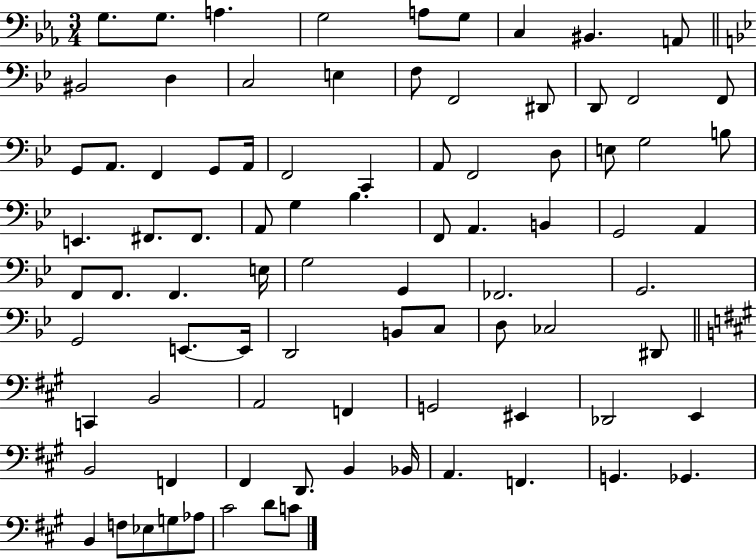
X:1
T:
M:3/4
L:1/8
K:Eb clef=bass
G,3/2 G,3/2 =A,3 | G,4 =A, G, | C,2 ^B,,3 =A,, ||
K:Gm clef=bass
^B,,4 D,2 | C,4 =E,2 | F, F,,4 ^D,, | D,, F,,4 F,, |
G,, A,,3/2 F,,2 G,, A,,/2 | F,,4 C,,2 | A,, F,,4 D, | =E, G,4 =B, |
=E,,3 ^F,,3/2 ^F,,3/2 | A,, G,2 B,3 | F,, A,,3 =B,,2 | G,,4 A,,2 |
F,, F,,3/2 F,,3 =E,/2 | G,4 G,,2 | _F,,6 | G,,6 |
G,,4 =E,,3/2- =E,,/2 | D,,4 =B,, C, | D, _C,4 ^D,, ||
K:A clef=bass
=C,,2 B,,4 | A,,4 =F,,2 | =G,,4 ^E,,2 | _D,,4 E,,2 |
B,,4 =F,,2 | F,,2 D,,3/2 B,,2 _B,,/2 | A,,3 =F,,3 | =G,,3 _G,,3 |
B,,2 =F, _E, =G, _A, | C4 D =C |]